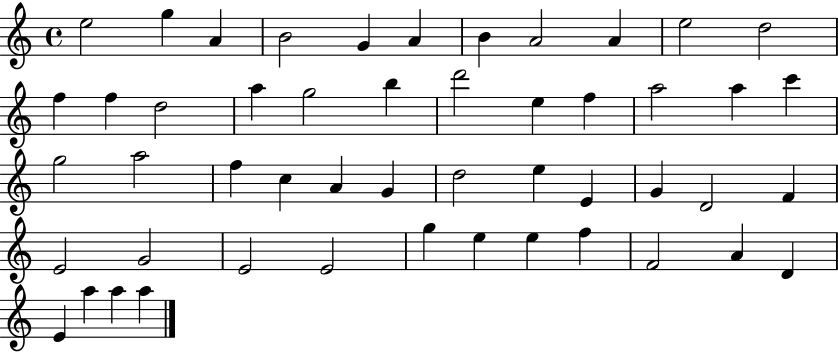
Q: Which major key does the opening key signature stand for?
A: C major